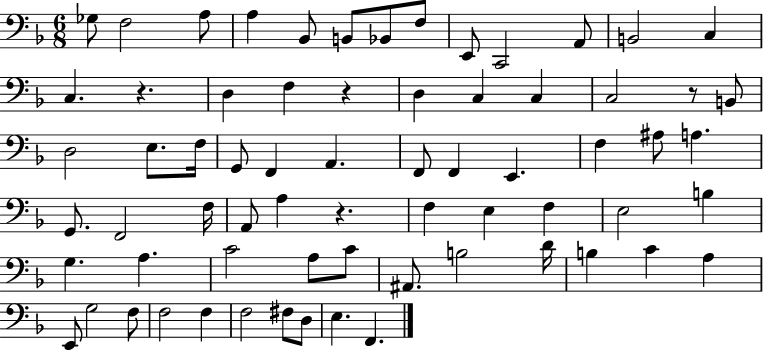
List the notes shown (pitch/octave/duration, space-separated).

Gb3/e F3/h A3/e A3/q Bb2/e B2/e Bb2/e F3/e E2/e C2/h A2/e B2/h C3/q C3/q. R/q. D3/q F3/q R/q D3/q C3/q C3/q C3/h R/e B2/e D3/h E3/e. F3/s G2/e F2/q A2/q. F2/e F2/q E2/q. F3/q A#3/e A3/q. G2/e. F2/h F3/s A2/e A3/q R/q. F3/q E3/q F3/q E3/h B3/q G3/q. A3/q. C4/h A3/e C4/e A#2/e. B3/h D4/s B3/q C4/q A3/q E2/e G3/h F3/e F3/h F3/q F3/h F#3/e D3/e E3/q. F2/q.